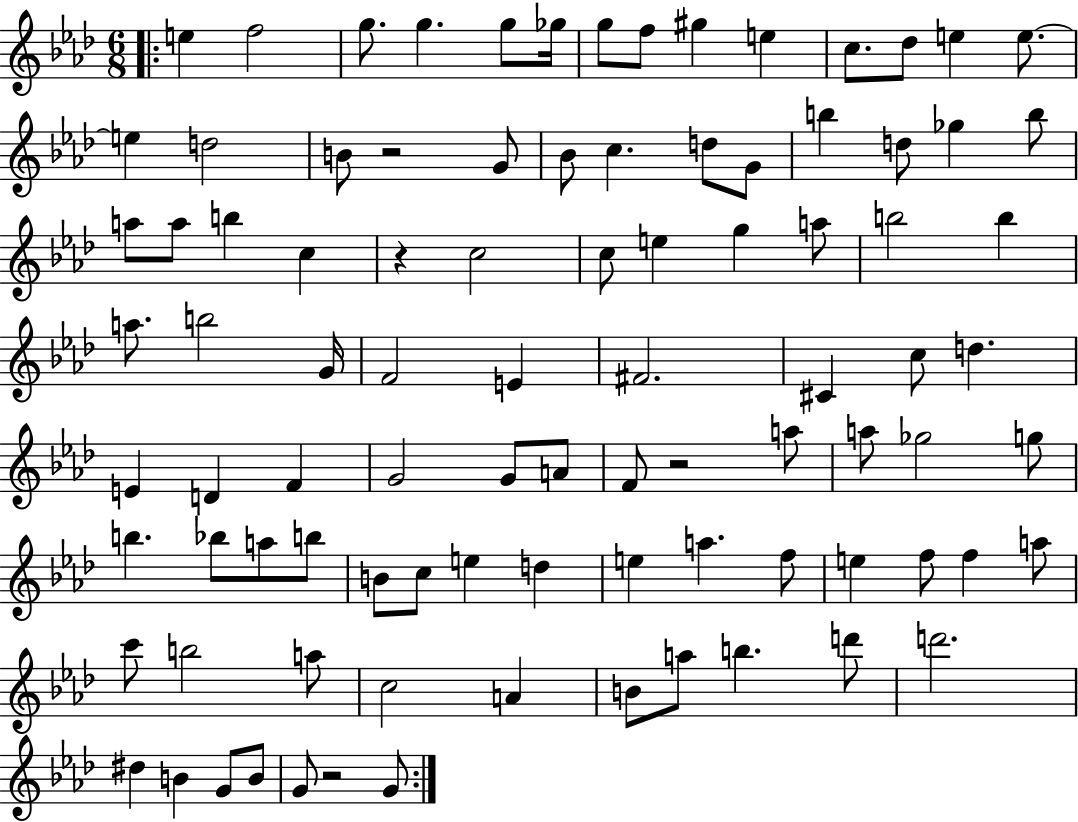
E5/q F5/h G5/e. G5/q. G5/e Gb5/s G5/e F5/e G#5/q E5/q C5/e. Db5/e E5/q E5/e. E5/q D5/h B4/e R/h G4/e Bb4/e C5/q. D5/e G4/e B5/q D5/e Gb5/q B5/e A5/e A5/e B5/q C5/q R/q C5/h C5/e E5/q G5/q A5/e B5/h B5/q A5/e. B5/h G4/s F4/h E4/q F#4/h. C#4/q C5/e D5/q. E4/q D4/q F4/q G4/h G4/e A4/e F4/e R/h A5/e A5/e Gb5/h G5/e B5/q. Bb5/e A5/e B5/e B4/e C5/e E5/q D5/q E5/q A5/q. F5/e E5/q F5/e F5/q A5/e C6/e B5/h A5/e C5/h A4/q B4/e A5/e B5/q. D6/e D6/h. D#5/q B4/q G4/e B4/e G4/e R/h G4/e